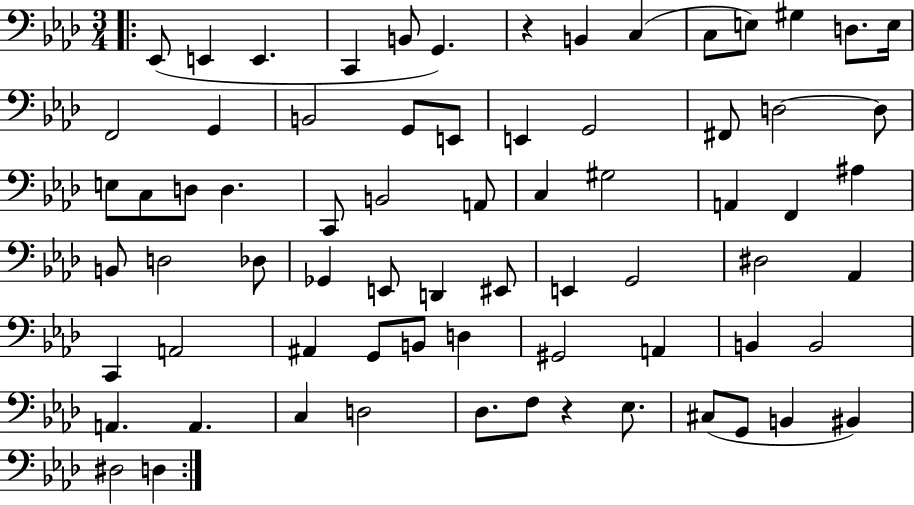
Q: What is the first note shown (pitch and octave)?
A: Eb2